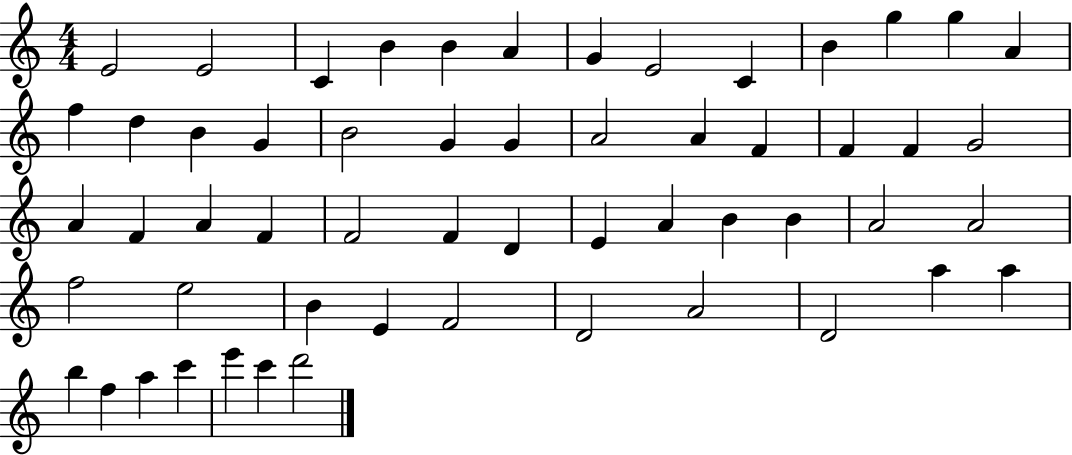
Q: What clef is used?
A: treble